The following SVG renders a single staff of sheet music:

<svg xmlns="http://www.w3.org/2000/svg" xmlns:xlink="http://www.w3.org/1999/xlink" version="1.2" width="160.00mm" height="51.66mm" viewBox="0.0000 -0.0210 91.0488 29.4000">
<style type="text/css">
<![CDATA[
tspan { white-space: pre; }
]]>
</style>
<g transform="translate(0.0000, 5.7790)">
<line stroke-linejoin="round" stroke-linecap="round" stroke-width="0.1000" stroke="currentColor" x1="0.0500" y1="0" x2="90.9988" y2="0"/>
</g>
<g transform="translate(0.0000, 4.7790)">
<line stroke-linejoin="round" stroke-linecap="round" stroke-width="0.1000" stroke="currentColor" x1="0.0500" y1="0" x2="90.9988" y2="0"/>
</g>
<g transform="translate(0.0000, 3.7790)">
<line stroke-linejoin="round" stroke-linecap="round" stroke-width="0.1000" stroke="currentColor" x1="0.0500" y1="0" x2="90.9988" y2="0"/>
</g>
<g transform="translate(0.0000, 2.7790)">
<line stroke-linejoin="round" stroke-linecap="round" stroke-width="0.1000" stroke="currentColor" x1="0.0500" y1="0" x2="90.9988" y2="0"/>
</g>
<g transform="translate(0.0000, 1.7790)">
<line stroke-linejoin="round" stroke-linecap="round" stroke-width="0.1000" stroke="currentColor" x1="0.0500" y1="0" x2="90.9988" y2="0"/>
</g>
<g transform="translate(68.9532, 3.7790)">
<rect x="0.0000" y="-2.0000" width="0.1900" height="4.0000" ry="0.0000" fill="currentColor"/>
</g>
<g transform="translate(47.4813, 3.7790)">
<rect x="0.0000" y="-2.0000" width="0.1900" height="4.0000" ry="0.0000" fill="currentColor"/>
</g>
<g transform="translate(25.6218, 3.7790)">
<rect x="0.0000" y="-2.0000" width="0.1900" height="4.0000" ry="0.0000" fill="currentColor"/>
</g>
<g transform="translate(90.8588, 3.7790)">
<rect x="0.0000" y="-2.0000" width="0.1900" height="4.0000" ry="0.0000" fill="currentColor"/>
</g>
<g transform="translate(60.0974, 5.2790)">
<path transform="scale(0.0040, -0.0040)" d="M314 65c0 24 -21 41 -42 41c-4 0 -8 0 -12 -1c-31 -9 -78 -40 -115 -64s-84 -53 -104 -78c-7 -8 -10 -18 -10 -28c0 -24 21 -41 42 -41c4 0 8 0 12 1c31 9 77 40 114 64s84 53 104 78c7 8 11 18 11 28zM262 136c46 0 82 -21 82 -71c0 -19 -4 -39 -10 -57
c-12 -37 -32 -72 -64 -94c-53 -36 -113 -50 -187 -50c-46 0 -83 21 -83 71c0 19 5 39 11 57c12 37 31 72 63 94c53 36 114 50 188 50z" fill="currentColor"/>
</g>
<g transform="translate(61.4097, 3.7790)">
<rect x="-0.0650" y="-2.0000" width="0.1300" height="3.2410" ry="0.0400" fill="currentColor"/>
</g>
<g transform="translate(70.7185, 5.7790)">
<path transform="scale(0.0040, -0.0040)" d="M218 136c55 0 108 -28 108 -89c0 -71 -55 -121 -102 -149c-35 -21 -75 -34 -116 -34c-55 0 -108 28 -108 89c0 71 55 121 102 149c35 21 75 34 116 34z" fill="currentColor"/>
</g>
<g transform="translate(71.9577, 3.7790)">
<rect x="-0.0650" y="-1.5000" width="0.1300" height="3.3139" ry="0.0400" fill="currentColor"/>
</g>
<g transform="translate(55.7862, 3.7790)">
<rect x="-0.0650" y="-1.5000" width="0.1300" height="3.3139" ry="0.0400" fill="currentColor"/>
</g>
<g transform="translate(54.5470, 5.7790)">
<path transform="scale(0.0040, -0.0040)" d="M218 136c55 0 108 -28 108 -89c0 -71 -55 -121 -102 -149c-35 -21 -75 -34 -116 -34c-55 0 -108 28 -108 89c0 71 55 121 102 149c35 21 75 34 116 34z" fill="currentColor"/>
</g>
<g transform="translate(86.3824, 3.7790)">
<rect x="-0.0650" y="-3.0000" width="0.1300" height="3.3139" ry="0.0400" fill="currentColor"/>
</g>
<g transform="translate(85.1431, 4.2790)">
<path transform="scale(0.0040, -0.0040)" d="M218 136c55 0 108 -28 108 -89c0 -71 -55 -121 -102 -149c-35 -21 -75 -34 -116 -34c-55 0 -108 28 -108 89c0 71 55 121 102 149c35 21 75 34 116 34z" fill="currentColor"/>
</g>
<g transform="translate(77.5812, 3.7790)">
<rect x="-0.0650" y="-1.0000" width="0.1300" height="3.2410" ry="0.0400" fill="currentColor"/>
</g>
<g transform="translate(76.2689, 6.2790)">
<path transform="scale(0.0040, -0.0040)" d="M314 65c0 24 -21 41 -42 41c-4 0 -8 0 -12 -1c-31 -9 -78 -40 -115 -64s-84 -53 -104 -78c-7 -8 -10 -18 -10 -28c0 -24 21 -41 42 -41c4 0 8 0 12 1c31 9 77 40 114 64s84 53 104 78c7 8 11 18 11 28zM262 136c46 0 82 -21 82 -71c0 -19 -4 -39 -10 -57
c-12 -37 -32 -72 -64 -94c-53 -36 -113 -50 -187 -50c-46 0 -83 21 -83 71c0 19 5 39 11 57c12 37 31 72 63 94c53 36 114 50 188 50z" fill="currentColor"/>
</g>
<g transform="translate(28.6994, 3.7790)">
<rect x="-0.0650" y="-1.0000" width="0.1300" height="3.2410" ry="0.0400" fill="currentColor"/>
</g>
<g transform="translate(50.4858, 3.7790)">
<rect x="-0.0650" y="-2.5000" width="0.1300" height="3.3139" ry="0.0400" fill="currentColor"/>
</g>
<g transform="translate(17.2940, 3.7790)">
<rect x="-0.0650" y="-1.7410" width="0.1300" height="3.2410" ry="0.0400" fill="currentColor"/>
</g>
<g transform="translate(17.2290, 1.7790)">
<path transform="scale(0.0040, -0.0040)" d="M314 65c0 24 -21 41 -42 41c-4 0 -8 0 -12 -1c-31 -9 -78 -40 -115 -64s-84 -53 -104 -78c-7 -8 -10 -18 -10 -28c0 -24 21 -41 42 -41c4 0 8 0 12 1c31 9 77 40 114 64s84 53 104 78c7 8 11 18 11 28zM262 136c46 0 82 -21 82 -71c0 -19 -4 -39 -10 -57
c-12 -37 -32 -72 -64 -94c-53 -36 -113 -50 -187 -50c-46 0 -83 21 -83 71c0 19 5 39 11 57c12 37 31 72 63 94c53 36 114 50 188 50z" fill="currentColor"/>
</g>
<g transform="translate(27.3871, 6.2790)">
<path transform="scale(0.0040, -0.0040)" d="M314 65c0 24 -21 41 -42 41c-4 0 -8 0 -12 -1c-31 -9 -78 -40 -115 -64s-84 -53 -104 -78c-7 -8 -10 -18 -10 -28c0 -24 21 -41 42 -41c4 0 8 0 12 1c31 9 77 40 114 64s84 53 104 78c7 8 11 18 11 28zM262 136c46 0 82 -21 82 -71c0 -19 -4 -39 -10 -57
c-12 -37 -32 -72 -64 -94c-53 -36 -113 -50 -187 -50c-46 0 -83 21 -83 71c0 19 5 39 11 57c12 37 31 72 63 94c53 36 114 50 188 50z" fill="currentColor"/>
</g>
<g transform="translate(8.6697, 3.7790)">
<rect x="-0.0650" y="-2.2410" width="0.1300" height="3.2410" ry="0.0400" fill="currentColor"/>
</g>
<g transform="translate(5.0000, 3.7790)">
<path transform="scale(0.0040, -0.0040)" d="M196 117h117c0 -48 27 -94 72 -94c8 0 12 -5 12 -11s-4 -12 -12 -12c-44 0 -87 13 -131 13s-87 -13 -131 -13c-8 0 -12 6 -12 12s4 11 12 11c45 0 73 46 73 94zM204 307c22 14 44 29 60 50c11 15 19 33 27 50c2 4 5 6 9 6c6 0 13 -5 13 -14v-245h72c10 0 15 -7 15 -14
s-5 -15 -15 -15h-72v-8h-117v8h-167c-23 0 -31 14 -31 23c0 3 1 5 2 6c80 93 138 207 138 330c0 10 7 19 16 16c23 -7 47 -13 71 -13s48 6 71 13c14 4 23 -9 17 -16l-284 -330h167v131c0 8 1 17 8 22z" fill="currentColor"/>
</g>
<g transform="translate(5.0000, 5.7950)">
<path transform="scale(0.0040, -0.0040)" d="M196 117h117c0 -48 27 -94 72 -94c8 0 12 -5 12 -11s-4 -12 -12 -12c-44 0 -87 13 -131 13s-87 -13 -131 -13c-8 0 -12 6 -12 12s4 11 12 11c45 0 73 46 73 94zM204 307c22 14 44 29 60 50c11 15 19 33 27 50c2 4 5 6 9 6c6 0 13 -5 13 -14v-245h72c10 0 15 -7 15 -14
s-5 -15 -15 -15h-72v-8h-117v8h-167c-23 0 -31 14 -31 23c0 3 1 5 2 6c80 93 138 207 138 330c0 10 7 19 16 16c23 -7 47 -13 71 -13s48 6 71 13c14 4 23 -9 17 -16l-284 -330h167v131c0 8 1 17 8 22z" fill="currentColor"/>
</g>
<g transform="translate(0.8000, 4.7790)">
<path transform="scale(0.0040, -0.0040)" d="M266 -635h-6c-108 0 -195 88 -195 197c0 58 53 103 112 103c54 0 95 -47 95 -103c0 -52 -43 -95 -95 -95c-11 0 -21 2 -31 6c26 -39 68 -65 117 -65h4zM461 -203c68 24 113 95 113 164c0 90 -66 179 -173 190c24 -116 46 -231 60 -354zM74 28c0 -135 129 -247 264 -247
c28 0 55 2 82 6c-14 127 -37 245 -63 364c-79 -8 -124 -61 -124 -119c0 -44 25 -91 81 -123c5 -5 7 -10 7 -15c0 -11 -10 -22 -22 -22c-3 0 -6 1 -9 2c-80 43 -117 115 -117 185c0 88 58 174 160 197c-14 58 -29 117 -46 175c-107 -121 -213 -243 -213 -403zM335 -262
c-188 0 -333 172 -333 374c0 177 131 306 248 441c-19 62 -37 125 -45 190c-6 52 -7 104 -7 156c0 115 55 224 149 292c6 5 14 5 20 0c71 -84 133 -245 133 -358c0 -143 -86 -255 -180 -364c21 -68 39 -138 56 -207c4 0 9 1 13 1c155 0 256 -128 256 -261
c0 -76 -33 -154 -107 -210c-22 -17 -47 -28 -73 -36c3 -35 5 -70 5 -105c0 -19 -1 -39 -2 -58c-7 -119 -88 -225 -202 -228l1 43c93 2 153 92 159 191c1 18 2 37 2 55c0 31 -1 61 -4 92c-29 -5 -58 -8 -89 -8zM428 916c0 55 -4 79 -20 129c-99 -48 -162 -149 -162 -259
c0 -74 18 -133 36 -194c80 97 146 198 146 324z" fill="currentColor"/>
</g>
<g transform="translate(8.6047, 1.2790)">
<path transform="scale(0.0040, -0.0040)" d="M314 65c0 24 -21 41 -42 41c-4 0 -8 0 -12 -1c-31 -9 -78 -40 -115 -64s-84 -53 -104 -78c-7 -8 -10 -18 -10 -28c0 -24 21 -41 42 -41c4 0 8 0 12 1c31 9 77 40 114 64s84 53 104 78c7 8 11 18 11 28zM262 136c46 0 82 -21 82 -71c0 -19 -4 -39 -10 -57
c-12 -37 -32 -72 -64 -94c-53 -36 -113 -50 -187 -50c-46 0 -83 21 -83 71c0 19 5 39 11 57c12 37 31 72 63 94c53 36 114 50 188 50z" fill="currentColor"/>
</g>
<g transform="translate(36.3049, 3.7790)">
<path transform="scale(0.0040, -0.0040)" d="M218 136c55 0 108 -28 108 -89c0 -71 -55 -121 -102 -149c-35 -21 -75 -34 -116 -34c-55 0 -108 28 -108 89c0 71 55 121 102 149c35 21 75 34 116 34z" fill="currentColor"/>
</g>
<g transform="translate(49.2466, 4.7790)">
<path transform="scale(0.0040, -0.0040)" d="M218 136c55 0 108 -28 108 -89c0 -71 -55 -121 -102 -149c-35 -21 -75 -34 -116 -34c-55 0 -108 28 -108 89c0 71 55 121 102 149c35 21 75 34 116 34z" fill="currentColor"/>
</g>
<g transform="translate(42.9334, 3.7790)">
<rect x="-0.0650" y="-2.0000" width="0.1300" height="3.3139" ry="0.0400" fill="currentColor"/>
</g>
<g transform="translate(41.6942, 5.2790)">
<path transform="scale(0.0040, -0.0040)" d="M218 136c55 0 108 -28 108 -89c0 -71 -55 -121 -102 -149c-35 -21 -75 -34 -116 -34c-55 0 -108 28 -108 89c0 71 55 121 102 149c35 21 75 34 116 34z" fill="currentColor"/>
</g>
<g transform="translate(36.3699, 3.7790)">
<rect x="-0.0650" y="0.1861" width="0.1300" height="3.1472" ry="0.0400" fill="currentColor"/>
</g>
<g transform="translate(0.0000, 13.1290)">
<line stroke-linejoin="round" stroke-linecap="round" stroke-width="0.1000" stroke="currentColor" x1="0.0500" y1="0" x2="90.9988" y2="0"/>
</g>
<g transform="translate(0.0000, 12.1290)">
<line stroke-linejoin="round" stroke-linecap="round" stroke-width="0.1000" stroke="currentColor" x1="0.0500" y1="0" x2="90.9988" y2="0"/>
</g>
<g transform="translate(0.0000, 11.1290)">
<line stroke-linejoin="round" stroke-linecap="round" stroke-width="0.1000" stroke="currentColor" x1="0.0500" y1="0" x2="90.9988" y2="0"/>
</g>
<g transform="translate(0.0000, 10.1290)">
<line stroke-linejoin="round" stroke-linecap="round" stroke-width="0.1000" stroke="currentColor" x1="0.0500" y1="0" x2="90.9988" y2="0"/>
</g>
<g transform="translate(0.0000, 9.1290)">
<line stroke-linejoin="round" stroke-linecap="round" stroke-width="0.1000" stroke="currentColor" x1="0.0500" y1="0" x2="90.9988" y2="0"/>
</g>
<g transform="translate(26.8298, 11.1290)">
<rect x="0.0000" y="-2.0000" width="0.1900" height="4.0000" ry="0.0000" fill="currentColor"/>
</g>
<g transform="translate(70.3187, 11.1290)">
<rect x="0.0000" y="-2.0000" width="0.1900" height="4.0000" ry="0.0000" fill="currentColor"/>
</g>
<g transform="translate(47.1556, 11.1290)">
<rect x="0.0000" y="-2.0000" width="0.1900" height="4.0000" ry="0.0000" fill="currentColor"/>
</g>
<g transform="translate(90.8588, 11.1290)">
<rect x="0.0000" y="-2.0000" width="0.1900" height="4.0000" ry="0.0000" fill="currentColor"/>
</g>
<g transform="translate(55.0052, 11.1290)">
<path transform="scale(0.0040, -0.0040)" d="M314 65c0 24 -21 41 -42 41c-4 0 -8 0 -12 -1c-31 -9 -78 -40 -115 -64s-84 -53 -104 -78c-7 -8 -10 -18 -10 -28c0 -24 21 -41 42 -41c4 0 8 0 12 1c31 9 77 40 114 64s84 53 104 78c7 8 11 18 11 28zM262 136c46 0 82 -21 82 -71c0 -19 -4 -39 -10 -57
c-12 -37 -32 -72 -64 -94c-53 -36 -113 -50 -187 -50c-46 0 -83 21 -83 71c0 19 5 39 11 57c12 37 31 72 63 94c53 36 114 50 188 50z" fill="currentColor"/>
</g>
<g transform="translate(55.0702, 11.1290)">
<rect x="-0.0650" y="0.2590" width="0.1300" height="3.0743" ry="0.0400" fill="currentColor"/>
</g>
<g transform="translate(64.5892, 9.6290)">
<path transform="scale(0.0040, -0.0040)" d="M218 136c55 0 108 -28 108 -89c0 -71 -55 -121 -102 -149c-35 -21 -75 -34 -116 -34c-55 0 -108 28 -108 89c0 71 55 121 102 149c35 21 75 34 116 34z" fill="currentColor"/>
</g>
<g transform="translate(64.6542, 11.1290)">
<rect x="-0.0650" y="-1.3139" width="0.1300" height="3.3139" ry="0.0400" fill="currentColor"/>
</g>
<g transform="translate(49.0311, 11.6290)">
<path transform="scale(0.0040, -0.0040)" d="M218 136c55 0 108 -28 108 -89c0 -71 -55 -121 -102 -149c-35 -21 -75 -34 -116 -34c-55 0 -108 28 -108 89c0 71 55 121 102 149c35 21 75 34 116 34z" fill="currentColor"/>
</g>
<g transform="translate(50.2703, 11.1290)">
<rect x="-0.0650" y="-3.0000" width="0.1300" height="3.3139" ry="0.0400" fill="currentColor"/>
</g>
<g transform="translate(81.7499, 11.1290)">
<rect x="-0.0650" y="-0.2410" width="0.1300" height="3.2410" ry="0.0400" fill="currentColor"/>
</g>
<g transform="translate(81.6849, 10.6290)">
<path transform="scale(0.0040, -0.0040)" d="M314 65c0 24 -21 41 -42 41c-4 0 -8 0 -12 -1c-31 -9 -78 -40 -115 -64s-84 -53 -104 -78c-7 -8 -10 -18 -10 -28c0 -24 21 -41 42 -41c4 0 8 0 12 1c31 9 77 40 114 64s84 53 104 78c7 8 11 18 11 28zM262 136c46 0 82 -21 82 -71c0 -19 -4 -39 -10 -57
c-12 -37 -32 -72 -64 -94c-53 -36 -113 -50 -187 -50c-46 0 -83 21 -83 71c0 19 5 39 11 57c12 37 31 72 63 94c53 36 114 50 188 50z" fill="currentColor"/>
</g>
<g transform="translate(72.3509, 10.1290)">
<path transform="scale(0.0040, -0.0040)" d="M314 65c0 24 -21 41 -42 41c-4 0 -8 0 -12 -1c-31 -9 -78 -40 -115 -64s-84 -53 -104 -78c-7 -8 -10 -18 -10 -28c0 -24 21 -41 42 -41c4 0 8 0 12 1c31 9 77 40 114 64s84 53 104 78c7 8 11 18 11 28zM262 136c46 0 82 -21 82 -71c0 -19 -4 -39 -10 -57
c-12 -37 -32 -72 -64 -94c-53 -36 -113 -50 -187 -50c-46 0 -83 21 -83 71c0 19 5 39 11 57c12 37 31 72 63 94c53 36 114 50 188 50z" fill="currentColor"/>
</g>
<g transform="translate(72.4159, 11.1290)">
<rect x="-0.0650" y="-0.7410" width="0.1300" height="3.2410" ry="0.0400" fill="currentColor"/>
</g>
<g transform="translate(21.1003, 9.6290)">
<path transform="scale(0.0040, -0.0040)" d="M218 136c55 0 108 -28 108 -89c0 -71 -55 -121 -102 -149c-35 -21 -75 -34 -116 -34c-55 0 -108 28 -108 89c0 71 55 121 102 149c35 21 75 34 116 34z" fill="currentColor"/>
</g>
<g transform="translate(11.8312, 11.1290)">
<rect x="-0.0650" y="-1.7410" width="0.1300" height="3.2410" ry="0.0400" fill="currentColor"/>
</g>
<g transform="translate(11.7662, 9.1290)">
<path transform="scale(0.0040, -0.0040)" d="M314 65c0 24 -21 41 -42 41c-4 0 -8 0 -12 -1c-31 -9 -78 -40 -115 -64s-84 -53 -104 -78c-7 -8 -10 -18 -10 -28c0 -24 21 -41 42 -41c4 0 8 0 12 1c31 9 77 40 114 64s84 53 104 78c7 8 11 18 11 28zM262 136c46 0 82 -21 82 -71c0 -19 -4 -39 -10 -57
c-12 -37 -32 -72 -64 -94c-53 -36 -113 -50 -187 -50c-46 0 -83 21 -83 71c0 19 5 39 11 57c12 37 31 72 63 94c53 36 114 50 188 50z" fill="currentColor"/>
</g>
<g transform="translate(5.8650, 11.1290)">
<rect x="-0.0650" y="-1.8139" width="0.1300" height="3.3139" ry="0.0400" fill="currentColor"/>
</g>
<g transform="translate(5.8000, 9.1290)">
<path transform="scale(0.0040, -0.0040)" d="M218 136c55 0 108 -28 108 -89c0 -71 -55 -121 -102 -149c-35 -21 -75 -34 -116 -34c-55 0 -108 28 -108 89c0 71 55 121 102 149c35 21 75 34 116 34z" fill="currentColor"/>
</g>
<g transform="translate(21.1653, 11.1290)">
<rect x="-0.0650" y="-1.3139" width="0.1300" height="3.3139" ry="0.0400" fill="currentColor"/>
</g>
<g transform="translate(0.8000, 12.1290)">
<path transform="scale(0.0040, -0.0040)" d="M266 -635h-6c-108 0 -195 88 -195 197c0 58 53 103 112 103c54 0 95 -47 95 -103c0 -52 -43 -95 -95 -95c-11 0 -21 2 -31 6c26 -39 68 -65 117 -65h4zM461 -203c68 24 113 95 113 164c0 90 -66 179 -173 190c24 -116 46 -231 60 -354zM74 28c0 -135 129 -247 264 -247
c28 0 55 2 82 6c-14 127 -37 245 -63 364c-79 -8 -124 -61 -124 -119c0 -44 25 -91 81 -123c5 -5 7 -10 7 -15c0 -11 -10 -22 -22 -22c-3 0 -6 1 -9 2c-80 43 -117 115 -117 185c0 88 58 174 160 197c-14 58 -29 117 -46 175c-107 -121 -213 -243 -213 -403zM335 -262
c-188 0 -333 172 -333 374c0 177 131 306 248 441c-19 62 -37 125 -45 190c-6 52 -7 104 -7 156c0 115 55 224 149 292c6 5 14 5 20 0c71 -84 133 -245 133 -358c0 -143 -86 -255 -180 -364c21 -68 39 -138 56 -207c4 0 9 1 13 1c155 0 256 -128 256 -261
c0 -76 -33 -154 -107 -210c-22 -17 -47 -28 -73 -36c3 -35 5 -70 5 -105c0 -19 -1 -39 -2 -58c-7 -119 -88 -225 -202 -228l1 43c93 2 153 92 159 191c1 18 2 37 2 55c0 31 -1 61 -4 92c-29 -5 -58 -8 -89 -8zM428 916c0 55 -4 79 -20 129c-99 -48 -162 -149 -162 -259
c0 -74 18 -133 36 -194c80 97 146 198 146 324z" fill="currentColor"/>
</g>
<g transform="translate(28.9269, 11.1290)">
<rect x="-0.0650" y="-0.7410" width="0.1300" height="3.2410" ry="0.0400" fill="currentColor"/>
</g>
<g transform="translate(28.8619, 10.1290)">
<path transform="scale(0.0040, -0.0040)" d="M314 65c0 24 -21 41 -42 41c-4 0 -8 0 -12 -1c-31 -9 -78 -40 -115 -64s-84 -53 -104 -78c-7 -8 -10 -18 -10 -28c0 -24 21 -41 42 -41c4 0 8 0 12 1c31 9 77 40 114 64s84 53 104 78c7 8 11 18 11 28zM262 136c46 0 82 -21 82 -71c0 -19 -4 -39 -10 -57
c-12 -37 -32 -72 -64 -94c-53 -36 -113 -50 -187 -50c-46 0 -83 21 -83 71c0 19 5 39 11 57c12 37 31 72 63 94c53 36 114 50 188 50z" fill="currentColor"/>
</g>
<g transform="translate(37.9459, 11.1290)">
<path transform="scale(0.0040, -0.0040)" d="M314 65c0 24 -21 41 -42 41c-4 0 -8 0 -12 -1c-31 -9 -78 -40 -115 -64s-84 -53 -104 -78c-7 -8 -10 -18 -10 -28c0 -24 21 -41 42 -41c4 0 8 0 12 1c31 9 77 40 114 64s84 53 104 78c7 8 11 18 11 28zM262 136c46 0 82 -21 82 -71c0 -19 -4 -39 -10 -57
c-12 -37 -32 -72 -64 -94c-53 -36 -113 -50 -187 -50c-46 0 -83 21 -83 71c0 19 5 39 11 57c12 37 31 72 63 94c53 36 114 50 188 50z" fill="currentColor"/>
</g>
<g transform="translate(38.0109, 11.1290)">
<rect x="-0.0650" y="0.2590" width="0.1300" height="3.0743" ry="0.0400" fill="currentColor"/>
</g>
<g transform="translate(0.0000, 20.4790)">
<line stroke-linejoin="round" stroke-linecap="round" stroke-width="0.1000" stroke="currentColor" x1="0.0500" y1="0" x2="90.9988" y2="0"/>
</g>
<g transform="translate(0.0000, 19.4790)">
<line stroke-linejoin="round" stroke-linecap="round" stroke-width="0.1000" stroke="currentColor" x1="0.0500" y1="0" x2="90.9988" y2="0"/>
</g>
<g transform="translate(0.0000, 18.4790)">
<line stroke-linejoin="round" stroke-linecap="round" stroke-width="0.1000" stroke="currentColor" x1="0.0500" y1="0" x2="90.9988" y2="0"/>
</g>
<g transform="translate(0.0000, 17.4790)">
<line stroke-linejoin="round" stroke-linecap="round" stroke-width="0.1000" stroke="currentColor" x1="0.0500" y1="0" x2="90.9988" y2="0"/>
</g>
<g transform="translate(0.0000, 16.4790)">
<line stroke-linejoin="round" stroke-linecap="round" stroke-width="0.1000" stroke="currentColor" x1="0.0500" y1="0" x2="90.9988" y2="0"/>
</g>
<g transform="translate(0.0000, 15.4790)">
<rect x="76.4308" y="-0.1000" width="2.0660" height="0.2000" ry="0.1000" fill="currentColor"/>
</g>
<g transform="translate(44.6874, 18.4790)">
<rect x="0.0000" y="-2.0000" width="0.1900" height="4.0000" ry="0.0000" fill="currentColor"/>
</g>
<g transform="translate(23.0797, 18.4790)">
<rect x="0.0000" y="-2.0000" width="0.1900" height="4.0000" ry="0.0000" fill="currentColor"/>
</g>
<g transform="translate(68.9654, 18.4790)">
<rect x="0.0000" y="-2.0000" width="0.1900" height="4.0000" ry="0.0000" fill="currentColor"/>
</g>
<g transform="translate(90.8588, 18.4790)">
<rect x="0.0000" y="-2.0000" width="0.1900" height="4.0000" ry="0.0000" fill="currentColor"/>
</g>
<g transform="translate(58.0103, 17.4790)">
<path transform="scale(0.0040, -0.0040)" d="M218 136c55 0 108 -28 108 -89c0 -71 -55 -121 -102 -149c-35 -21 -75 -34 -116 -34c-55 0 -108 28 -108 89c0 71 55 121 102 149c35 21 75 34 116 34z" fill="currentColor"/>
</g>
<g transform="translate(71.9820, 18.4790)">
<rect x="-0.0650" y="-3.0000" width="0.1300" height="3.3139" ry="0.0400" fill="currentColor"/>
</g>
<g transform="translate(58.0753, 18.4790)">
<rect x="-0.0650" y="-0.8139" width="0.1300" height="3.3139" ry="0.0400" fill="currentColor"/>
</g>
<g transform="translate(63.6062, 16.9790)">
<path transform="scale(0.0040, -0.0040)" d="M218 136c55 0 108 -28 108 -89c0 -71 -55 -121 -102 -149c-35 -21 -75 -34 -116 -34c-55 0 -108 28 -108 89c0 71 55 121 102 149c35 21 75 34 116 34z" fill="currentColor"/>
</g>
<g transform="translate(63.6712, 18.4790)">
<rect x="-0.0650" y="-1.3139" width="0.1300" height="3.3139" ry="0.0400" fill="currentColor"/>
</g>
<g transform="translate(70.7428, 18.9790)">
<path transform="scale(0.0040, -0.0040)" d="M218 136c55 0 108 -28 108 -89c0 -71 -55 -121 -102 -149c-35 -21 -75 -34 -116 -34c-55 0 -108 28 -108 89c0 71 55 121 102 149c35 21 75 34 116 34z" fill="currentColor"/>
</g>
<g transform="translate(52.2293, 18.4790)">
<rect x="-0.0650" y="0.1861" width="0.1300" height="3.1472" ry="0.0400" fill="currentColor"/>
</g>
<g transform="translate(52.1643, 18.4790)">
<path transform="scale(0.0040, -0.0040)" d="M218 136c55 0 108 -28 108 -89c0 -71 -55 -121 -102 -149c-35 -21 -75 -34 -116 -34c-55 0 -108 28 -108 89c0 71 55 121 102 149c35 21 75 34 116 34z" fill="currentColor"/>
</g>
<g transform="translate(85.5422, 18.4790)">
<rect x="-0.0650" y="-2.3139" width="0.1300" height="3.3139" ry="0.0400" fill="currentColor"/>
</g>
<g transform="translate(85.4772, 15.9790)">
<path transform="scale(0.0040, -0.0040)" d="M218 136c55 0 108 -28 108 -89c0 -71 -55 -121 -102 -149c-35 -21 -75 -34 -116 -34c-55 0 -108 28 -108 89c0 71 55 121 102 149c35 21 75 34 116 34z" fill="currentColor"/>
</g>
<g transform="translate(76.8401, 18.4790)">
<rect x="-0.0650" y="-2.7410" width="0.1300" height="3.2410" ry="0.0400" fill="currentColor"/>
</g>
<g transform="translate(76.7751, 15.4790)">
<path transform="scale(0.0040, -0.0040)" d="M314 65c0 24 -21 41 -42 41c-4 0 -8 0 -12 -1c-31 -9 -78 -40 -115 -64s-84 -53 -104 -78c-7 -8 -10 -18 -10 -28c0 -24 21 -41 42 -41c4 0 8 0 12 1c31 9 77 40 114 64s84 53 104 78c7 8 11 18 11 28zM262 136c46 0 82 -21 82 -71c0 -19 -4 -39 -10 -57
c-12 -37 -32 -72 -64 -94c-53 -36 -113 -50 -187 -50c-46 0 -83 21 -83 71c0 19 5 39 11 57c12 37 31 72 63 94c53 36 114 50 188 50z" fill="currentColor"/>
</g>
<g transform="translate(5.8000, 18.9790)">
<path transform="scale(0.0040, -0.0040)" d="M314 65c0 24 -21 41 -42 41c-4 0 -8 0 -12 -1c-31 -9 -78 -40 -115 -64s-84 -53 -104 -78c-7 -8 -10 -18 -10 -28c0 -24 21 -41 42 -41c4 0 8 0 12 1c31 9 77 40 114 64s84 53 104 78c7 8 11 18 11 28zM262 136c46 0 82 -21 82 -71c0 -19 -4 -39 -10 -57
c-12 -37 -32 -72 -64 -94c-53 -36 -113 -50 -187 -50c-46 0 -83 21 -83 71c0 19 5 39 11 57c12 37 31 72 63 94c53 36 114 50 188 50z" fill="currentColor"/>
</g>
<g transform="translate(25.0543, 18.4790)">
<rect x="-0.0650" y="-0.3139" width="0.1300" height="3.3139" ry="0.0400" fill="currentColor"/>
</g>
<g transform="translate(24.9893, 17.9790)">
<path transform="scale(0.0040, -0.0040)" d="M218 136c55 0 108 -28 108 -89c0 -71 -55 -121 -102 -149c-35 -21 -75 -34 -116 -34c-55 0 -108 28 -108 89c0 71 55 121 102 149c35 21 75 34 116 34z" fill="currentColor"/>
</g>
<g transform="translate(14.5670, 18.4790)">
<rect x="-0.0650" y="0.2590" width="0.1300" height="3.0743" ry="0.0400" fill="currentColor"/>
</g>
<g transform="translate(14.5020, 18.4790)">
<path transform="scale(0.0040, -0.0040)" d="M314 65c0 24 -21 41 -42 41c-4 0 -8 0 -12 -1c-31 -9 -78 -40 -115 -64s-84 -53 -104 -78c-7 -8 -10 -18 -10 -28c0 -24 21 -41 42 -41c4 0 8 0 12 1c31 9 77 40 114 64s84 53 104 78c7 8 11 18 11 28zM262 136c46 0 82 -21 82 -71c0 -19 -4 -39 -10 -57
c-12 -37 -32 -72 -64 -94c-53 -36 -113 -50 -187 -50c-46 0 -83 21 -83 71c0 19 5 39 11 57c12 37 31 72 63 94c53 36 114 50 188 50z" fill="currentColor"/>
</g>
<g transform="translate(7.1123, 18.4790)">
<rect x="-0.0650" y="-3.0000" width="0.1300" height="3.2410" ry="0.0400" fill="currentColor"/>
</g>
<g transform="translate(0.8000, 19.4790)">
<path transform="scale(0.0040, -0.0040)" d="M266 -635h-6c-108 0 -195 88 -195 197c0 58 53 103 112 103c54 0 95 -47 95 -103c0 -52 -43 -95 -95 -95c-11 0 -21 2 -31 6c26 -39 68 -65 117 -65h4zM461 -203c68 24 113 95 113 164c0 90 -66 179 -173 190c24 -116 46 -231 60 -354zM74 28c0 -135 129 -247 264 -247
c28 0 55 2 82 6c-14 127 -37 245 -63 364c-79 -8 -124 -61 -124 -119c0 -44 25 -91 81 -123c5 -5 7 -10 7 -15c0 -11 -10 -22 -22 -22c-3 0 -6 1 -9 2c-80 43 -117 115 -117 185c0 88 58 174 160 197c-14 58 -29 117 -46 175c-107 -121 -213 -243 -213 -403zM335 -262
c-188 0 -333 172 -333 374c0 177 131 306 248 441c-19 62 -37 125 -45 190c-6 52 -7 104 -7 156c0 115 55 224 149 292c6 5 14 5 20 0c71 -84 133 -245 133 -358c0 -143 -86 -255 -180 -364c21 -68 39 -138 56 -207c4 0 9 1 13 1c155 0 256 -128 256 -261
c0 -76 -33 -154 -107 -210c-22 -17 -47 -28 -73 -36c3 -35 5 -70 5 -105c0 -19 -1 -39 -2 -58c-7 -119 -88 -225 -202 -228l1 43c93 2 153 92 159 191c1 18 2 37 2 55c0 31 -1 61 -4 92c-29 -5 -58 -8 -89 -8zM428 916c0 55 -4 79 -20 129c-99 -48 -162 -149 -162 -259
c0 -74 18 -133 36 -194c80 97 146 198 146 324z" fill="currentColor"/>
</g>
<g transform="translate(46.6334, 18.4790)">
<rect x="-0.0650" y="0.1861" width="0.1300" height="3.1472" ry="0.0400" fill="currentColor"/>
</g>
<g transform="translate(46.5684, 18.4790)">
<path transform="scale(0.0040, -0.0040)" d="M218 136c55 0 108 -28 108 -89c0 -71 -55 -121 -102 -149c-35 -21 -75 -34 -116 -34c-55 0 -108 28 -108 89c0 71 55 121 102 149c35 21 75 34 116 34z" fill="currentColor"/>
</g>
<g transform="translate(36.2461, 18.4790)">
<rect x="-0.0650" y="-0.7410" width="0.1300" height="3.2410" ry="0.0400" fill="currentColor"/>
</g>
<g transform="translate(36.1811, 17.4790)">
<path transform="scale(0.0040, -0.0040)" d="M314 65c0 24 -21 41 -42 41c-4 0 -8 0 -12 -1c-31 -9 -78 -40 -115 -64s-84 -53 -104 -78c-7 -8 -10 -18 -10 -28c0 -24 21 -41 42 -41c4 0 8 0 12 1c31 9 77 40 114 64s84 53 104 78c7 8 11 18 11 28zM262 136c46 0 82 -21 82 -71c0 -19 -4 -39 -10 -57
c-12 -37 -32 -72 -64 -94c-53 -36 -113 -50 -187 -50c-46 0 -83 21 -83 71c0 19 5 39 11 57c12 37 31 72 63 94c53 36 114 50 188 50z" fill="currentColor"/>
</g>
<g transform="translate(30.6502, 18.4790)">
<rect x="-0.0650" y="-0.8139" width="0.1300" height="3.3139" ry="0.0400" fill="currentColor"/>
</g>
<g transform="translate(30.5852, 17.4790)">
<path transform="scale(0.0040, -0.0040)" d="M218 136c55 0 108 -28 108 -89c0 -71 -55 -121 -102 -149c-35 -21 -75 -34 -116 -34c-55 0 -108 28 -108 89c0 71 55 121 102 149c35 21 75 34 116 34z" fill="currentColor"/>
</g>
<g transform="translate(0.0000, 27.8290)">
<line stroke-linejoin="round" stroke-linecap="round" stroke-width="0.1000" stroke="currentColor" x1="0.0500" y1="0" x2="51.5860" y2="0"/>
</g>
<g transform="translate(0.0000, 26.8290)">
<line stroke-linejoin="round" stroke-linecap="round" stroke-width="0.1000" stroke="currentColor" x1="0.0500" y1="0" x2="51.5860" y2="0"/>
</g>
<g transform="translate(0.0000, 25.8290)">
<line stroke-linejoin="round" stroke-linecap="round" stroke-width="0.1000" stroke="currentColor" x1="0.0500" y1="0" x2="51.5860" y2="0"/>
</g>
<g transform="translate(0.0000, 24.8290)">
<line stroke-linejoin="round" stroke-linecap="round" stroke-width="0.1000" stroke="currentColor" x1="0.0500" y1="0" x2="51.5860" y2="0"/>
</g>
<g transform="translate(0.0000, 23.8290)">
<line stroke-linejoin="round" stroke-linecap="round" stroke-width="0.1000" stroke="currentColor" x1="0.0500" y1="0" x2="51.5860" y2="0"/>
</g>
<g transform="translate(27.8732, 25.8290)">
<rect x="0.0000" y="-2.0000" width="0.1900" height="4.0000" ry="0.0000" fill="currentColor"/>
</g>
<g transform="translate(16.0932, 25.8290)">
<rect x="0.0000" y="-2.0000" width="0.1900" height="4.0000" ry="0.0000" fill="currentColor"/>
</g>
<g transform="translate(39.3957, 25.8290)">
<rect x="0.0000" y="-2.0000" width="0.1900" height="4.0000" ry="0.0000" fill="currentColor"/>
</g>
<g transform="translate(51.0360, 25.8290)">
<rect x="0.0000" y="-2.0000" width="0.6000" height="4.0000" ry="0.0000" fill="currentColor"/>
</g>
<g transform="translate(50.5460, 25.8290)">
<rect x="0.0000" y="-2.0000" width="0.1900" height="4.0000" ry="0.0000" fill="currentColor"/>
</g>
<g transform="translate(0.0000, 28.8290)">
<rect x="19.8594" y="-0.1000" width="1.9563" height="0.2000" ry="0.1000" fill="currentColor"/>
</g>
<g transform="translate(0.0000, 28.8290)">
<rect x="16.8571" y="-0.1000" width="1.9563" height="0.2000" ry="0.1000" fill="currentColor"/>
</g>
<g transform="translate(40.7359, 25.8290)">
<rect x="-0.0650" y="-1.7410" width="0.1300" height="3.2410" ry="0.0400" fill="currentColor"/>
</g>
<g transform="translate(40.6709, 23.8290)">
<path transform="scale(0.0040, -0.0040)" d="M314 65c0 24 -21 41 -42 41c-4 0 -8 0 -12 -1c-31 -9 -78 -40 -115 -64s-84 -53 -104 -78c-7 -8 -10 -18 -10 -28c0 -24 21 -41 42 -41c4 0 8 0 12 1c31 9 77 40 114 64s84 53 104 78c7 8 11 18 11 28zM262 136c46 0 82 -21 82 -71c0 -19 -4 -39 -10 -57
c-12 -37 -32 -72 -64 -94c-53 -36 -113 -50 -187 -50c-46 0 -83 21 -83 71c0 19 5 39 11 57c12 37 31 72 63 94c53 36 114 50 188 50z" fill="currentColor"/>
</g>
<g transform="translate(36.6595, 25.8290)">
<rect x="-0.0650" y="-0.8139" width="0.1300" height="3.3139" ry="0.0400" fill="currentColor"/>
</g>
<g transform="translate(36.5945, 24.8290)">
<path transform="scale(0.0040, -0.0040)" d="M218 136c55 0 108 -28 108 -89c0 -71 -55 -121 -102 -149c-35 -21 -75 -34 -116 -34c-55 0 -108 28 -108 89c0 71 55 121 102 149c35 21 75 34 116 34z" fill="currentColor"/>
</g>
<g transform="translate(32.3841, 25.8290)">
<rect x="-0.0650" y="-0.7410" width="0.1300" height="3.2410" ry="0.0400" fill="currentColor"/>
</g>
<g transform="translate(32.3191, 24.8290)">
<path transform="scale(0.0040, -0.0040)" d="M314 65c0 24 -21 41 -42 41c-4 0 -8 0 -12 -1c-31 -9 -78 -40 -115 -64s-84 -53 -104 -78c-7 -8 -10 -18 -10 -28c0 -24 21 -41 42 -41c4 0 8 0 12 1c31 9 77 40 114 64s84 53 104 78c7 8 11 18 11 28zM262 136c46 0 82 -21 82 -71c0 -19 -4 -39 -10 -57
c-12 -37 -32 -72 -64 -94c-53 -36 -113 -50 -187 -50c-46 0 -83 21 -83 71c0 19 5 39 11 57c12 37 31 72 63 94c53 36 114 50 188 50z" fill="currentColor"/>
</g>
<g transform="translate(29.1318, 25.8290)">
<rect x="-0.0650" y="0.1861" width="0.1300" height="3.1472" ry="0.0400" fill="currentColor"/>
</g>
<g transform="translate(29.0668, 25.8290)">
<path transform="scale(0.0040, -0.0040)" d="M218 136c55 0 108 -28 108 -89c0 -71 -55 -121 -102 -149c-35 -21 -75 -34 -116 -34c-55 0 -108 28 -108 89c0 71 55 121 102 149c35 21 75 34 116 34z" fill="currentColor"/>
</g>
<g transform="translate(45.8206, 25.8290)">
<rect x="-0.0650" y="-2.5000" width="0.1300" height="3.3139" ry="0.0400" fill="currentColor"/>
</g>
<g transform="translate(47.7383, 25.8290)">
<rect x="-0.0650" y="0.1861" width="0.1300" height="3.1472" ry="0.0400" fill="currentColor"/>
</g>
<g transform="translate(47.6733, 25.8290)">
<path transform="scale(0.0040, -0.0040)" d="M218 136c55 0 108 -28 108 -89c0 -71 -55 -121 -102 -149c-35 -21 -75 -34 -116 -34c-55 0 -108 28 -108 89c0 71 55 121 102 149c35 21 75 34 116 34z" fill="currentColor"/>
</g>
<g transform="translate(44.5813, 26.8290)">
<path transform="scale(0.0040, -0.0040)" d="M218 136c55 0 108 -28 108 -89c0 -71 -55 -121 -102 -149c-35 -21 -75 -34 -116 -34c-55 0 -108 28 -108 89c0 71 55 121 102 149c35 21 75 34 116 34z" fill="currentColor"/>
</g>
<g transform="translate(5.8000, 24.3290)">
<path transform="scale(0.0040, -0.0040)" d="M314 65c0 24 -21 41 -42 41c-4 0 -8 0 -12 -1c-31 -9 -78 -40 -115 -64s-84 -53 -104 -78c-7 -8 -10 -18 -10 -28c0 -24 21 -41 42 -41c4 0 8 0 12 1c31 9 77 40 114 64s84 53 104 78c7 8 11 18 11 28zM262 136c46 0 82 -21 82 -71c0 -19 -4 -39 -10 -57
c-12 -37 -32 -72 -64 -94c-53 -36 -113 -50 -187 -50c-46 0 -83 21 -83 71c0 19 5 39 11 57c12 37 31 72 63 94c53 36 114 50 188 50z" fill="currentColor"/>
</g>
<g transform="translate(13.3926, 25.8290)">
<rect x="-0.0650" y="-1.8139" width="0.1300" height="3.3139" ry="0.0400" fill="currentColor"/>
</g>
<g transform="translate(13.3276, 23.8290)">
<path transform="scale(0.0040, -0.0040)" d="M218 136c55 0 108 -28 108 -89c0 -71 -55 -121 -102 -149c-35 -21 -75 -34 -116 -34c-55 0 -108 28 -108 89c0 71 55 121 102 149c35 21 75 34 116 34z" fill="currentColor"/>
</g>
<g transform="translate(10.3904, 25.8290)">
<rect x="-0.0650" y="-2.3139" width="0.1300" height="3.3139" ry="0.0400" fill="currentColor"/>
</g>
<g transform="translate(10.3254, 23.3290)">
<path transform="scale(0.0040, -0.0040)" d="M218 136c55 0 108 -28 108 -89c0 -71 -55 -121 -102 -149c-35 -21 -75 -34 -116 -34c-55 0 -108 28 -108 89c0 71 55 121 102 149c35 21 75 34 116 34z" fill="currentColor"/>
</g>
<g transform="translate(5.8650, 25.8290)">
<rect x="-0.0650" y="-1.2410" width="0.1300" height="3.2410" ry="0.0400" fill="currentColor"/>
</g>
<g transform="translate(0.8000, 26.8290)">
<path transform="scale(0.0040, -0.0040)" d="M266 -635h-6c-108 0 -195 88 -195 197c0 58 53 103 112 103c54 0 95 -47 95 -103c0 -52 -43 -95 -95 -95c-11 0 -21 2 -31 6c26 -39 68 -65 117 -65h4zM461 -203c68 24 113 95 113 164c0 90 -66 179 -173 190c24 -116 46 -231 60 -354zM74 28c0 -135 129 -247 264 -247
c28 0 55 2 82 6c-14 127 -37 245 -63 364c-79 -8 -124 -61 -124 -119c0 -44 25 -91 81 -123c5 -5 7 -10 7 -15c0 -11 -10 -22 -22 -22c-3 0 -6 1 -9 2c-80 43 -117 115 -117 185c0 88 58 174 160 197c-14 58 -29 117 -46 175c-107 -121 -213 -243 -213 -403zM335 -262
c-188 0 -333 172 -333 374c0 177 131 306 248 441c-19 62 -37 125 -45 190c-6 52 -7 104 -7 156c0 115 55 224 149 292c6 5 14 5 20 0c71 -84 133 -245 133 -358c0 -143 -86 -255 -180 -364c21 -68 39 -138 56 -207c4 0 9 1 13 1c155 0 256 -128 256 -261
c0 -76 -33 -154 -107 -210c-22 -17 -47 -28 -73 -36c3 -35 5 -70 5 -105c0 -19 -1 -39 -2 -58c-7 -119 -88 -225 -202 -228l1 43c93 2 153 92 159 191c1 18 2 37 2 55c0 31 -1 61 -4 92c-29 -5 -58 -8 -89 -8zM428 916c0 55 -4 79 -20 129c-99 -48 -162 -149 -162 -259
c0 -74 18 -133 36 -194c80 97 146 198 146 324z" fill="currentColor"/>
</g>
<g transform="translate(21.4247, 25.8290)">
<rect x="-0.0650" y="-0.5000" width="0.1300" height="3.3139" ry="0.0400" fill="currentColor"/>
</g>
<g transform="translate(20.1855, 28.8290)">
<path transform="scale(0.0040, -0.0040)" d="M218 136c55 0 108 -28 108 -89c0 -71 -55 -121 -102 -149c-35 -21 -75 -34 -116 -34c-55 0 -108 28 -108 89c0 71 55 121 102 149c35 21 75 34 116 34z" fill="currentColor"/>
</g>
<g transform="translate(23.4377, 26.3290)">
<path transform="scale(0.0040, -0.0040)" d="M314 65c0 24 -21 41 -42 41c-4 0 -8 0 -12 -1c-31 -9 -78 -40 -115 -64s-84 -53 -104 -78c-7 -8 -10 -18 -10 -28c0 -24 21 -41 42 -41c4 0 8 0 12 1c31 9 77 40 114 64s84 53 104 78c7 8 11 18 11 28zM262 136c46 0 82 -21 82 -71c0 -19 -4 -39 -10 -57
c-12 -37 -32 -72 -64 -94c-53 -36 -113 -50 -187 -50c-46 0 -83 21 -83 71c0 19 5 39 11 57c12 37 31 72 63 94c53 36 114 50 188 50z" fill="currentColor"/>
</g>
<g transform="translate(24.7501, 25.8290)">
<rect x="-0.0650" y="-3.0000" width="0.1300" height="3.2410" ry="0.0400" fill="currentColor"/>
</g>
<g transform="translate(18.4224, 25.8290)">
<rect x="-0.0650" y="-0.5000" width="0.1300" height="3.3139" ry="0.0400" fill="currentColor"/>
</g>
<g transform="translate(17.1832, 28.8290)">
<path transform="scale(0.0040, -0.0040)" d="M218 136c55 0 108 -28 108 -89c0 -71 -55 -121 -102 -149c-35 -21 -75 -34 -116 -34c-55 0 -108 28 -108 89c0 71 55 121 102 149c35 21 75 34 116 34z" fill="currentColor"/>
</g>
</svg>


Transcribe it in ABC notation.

X:1
T:
M:4/4
L:1/8
K:C
g4 f4 | D4 B2 F2 | G2 E2 F4 | E2 D4 A2 |
f2 f4 e2 | d4 B4 | A2 B4 e2 | d4 c4 |
A4 B4 | c2 d2 d4 | B2 B2 d2 e2 | A2 a4 g2 |
e4 g2 f2 | C2 C2 A4 | B2 d4 d2 | f4 G2 B2 |]